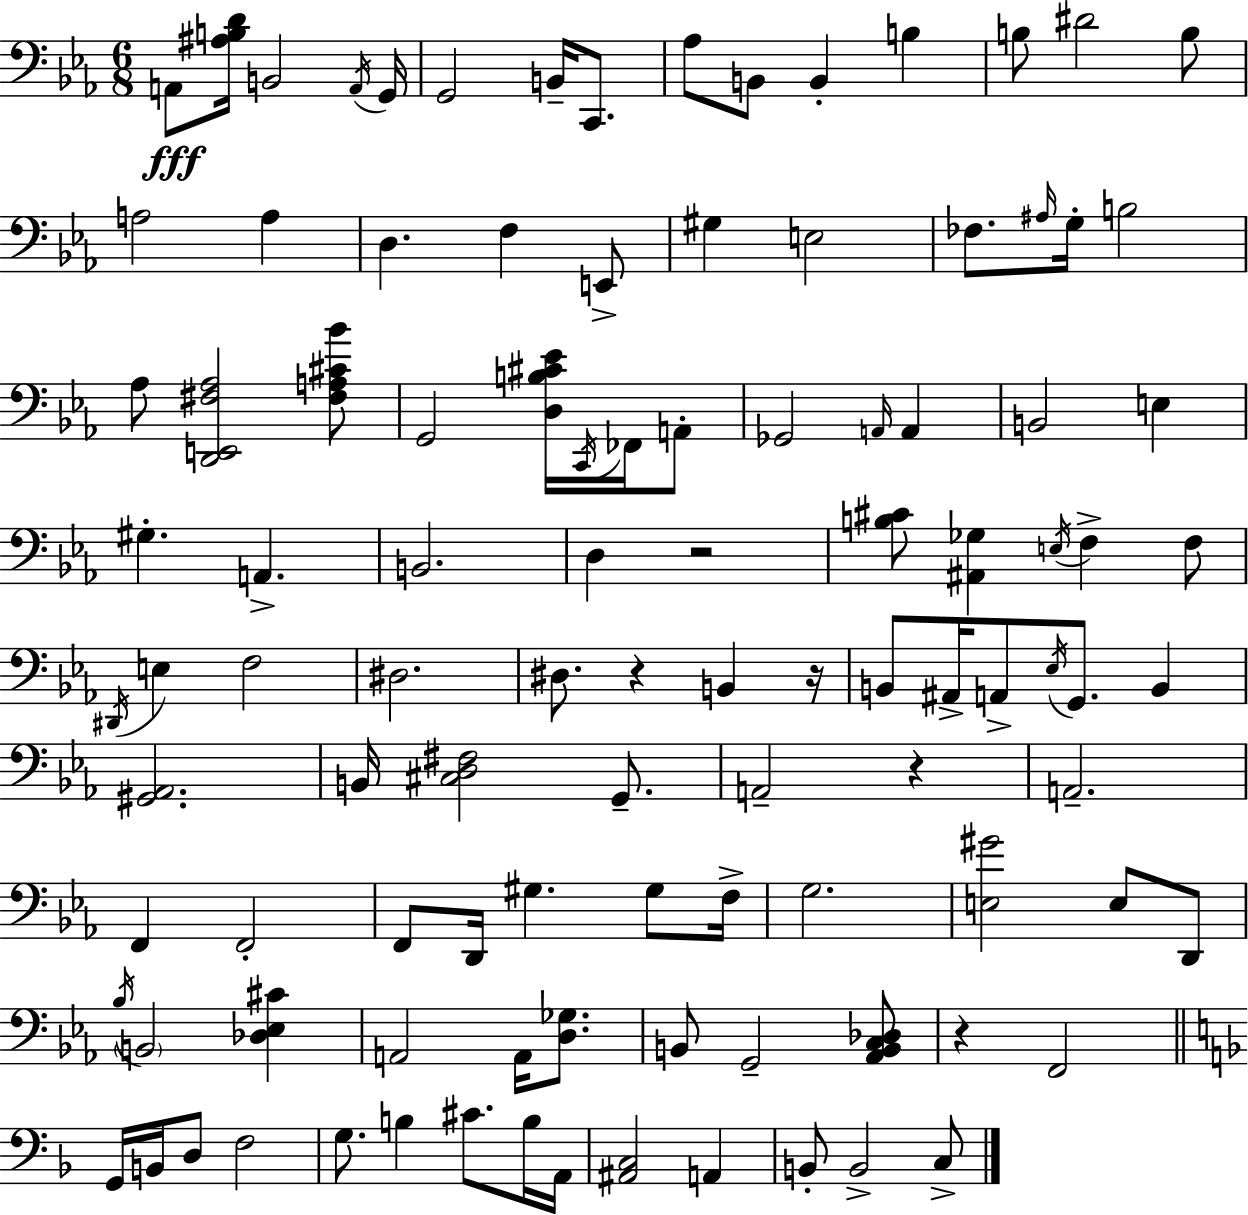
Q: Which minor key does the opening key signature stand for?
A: C minor